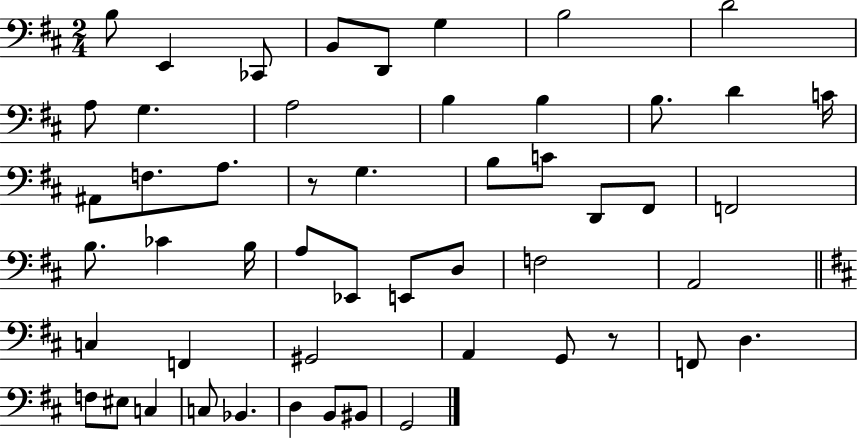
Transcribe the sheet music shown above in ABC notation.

X:1
T:
M:2/4
L:1/8
K:D clef=bass
B, E,,2 _C,, | B,, D,, G,2 | B,4 | D4 |
A, G,3 | A,4 | B,2 B,2 | B,3/2 D2 =C/2 |
^A,, =F,3/2 =A,3/2 | z G,3 | B, =C D,, F,, | =F,,4 |
B,3/2 _C2 B,/2 | A, _E,, =E,, D, | =F,4 | A,,4 ||
K:D clef=bass
=C,2 =F,,2 | ^G,,4 | A,,2 G,, z | =F,, D,3 |
=F, ^E, =C,2 | =C, _B,,3 | D,2 B,, ^B,, | G,,4 |]